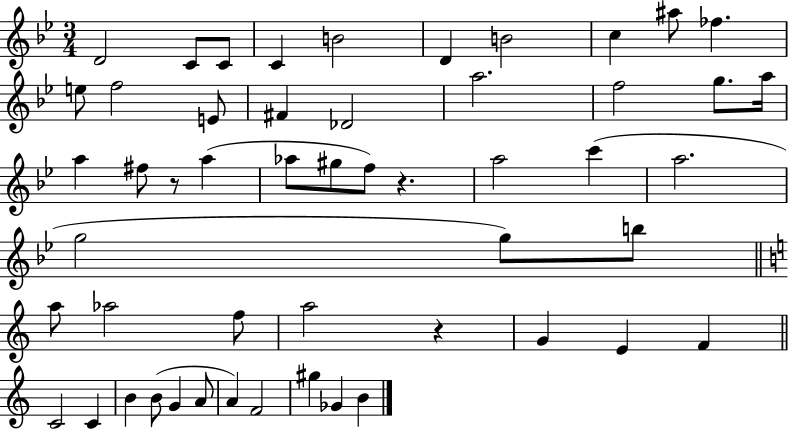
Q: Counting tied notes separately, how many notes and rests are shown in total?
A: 52